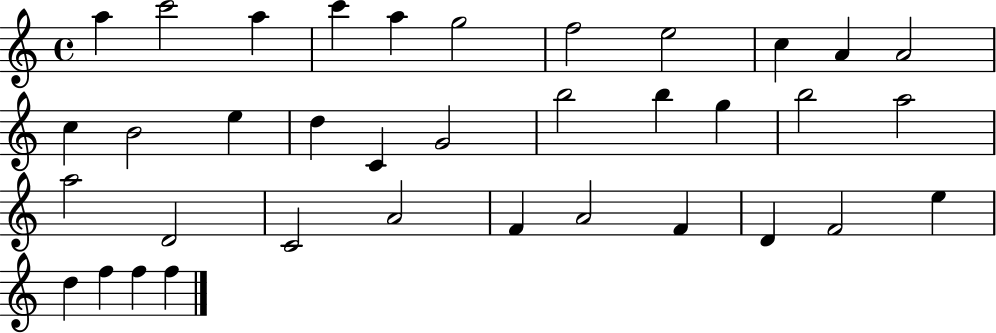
A5/q C6/h A5/q C6/q A5/q G5/h F5/h E5/h C5/q A4/q A4/h C5/q B4/h E5/q D5/q C4/q G4/h B5/h B5/q G5/q B5/h A5/h A5/h D4/h C4/h A4/h F4/q A4/h F4/q D4/q F4/h E5/q D5/q F5/q F5/q F5/q